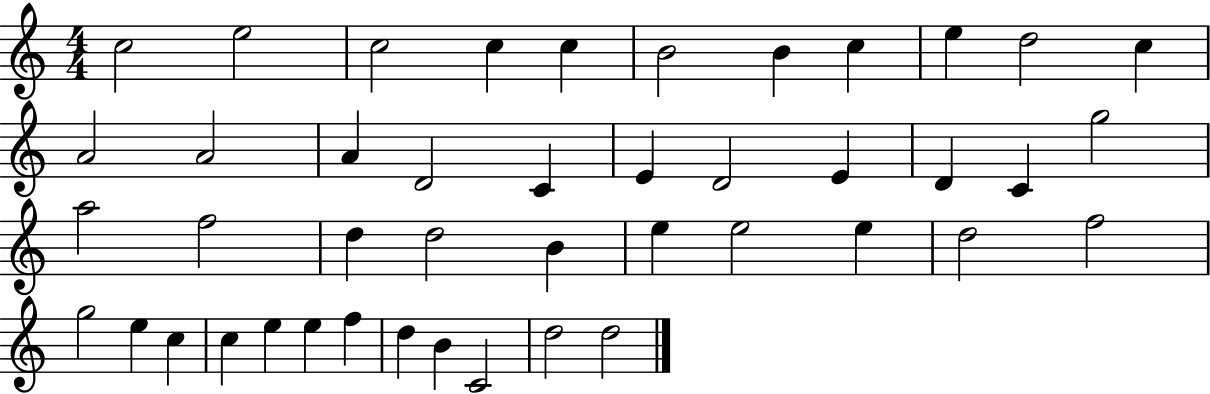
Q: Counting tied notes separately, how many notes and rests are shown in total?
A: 44